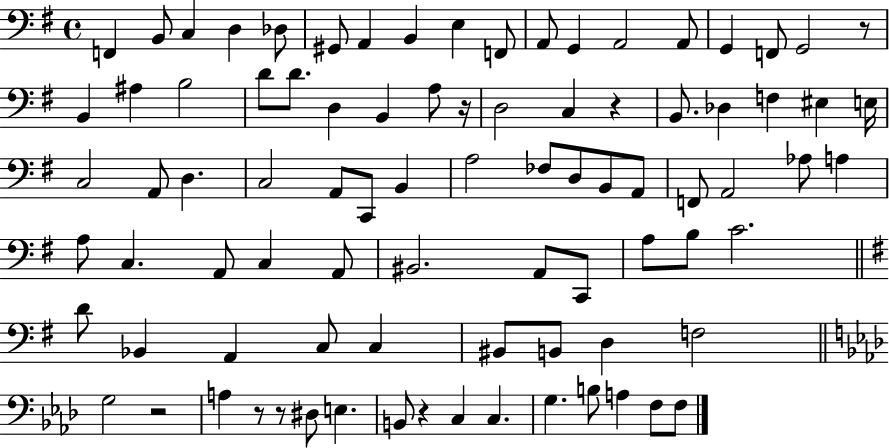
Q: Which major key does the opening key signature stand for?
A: G major